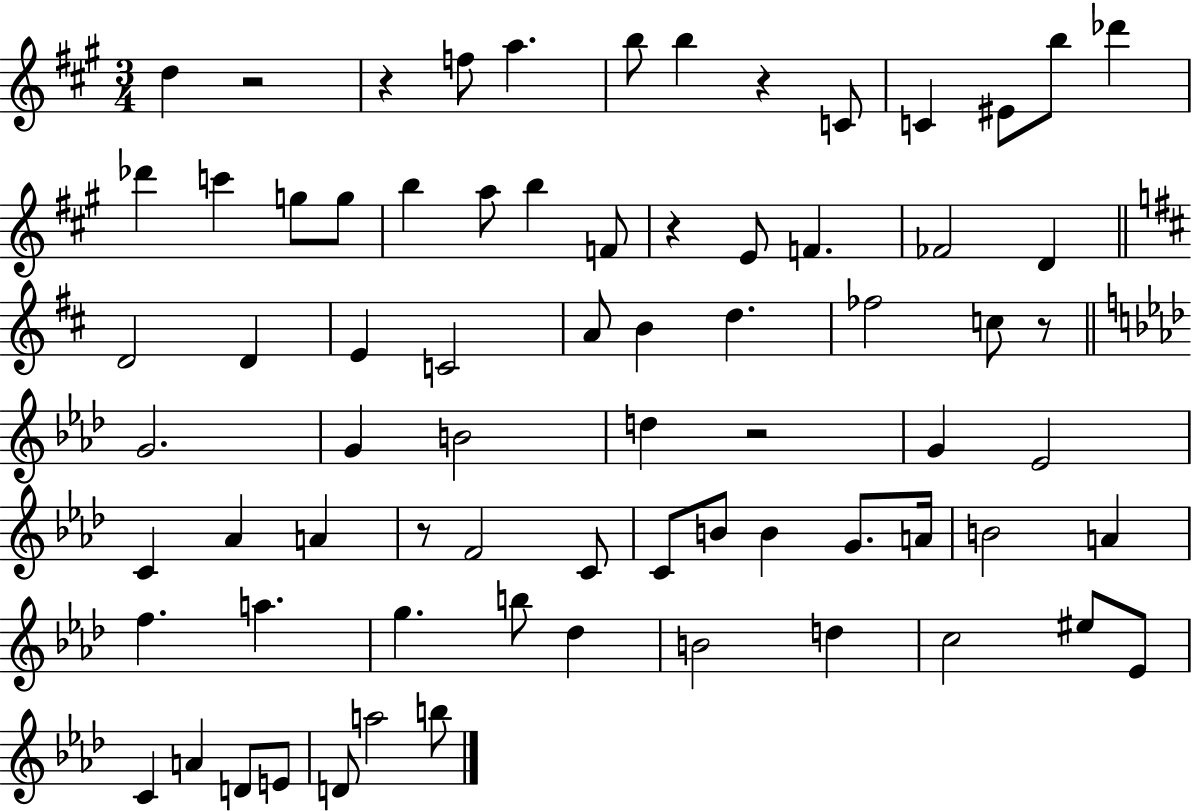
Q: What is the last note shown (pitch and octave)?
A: B5